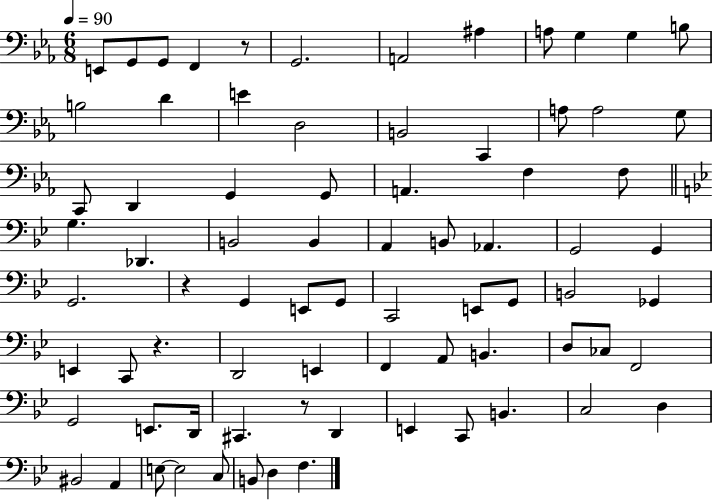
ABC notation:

X:1
T:
M:6/8
L:1/8
Q:1/4=90
K:Eb clef=bass
=E,, G,, G,, F,,2 z | G,,6 | =A,,4 ^A,2 | =A, G,2 G,2 =B, |
=B,4 D2 | =E2 D,4 | =B,,4 C,,2 | =A, =A,4 G, |
C,, D,,2 G,,2 G,, | =A,,3 F,2 F, ||
K:Bb clef=bass
G,3 _D,,3 | =B,,4 =B,,2 | A,,2 =B,, _A,,3 | G,,4 G,,2 |
G,,6 | z2 G,,2 =E,, G,, | C,,4 =E,, G,, | =B,,4 _G,,2 |
=E,,2 C,, z3 | D,,4 =E,,2 | F,,2 A,, =B,,3 | D, _C, F,,4 |
G,,4 =E,,3/2 D,,/2 | ^C,,3 z D,,2 | =E,,2 C,, =B,,3 | C,4 D,2 |
^B,,4 A,,2 | =E,- =E,4 C, | =B,, D,2 F,3 |]